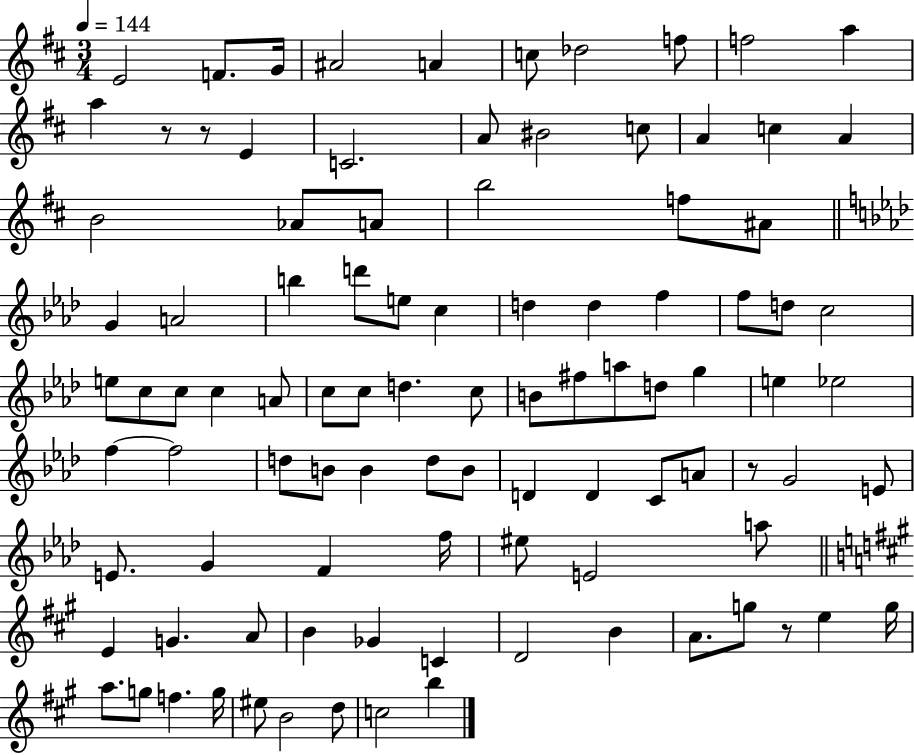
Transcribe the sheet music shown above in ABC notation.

X:1
T:
M:3/4
L:1/8
Q:1/4=144
K:D
E4 =F3/2 G/2 | ^A4 =A2 | =c _d4 =f | =f4 a2 |
a2 z z E2 | =C6 | A ^B4 =c | A2 =c2 A2 |
B4 _A =A | b4 =f ^A ||
K:Ab
G2 =A4 | =b2 =d' =e c2 | =d2 =d2 f2 | f =d c4 |
=e c c c2 =A | c c =d3 c | =B ^f =a =d g2 | =e2 _e4 |
f2- f4 | =d =B =B2 =d =B | =D2 =D2 C =A | z G4 =E |
=E3/2 G2 F2 f/2 | ^e =E4 =a ||
K:A
E2 =G3 A | B2 _G2 =C2 | D4 B2 | A3/2 =g z e2 =g/2 |
a3/2 =g =f3 =g/2 | ^e B4 d | =c4 b2 |]